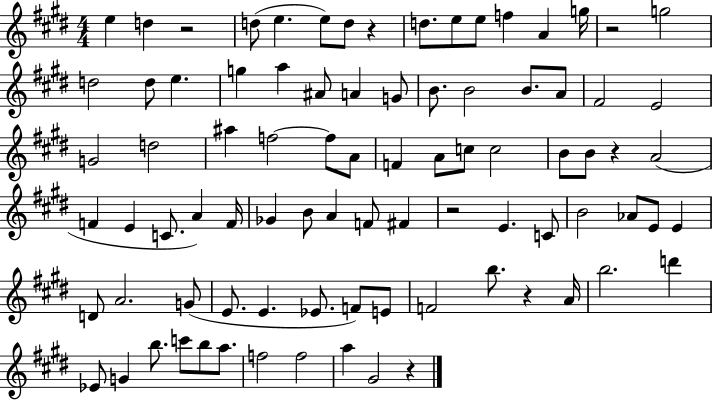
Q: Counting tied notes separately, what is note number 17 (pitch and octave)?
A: G5